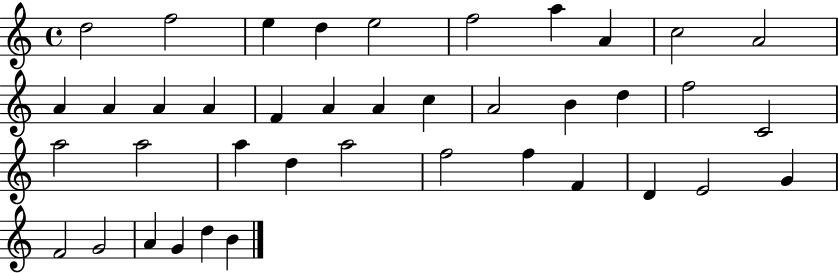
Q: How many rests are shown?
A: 0